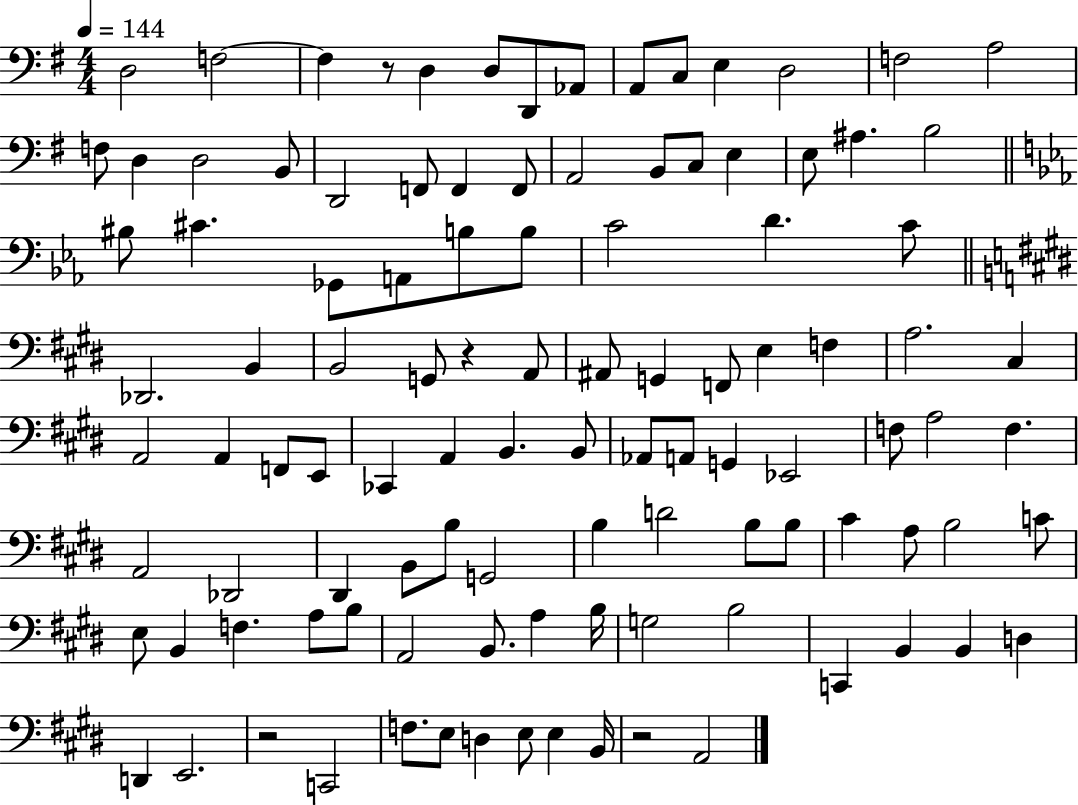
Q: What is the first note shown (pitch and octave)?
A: D3